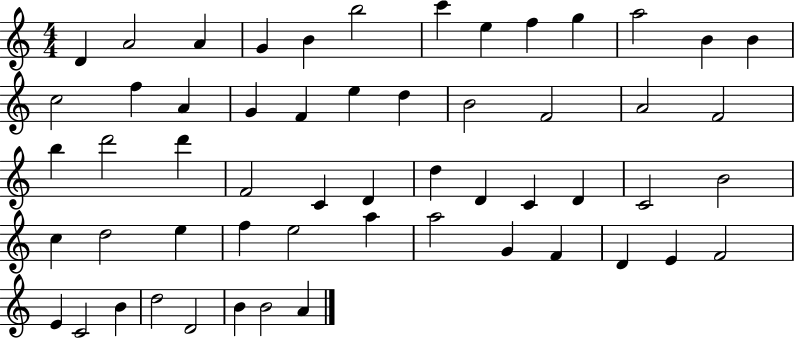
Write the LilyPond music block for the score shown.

{
  \clef treble
  \numericTimeSignature
  \time 4/4
  \key c \major
  d'4 a'2 a'4 | g'4 b'4 b''2 | c'''4 e''4 f''4 g''4 | a''2 b'4 b'4 | \break c''2 f''4 a'4 | g'4 f'4 e''4 d''4 | b'2 f'2 | a'2 f'2 | \break b''4 d'''2 d'''4 | f'2 c'4 d'4 | d''4 d'4 c'4 d'4 | c'2 b'2 | \break c''4 d''2 e''4 | f''4 e''2 a''4 | a''2 g'4 f'4 | d'4 e'4 f'2 | \break e'4 c'2 b'4 | d''2 d'2 | b'4 b'2 a'4 | \bar "|."
}